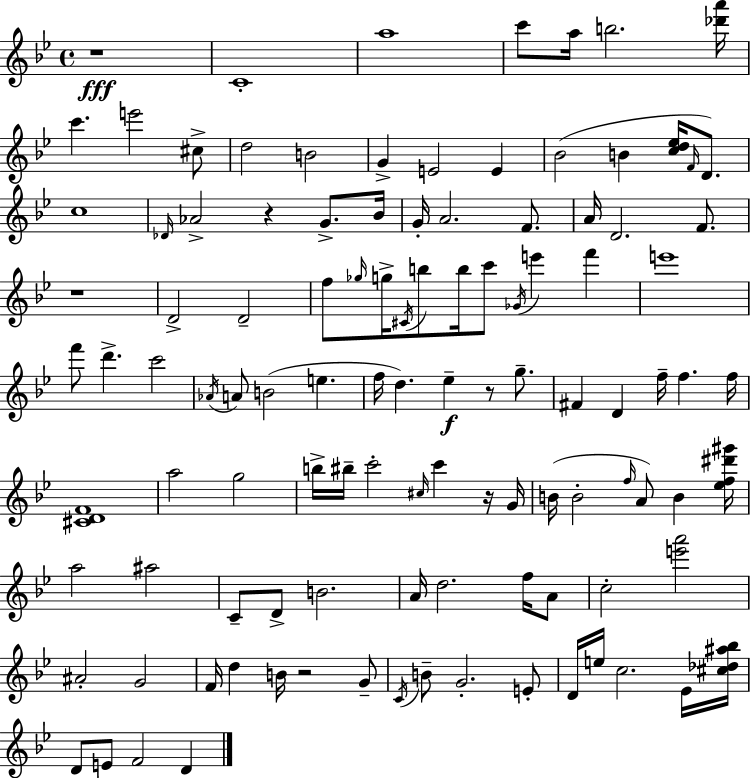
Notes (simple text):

R/w C4/w A5/w C6/e A5/s B5/h. [Db6,A6]/s C6/q. E6/h C#5/e D5/h B4/h G4/q E4/h E4/q Bb4/h B4/q [C5,D5,Eb5]/s {F4/s} D4/e. C5/w {Db4/s} Ab4/h R/q G4/e. Bb4/s G4/s A4/h. F4/e. A4/s D4/h. F4/e. R/w D4/h D4/h F5/e {Gb5/s} G5/s {C#4/s} B5/e B5/s C6/e {Gb4/s} E6/q F6/q E6/w F6/e D6/q. C6/h {Ab4/s} A4/e B4/h E5/q. F5/s D5/q. Eb5/q R/e G5/e. F#4/q D4/q F5/s F5/q. F5/s [C#4,D4,F4]/w A5/h G5/h B5/s B#5/s C6/h {C#5/s} C6/q R/s G4/s B4/s B4/h {F5/s} A4/e B4/q [Eb5,F5,D#6,G#6]/s A5/h A#5/h C4/e D4/e B4/h. A4/s D5/h. F5/s A4/e C5/h [E6,A6]/h A#4/h G4/h F4/s D5/q B4/s R/h G4/e {C4/s} B4/e G4/h. E4/e D4/s E5/s C5/h. Eb4/s [C#5,Db5,A#5,Bb5]/s D4/e E4/e F4/h D4/q